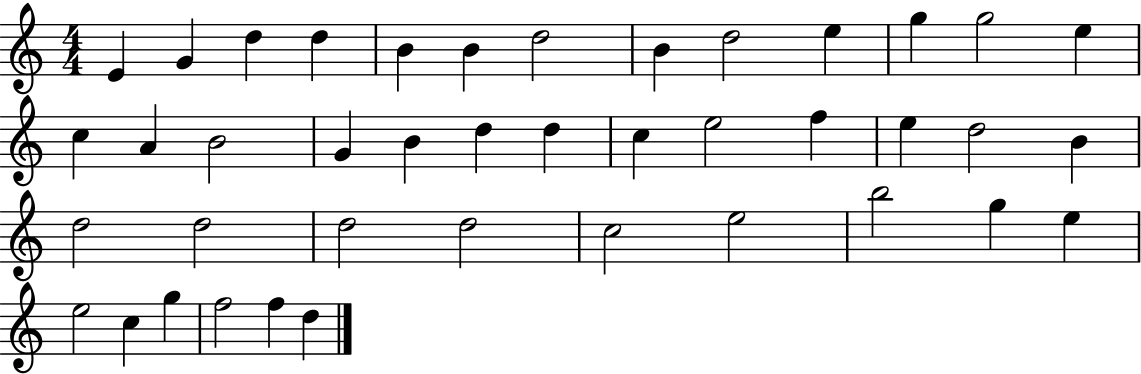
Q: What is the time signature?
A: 4/4